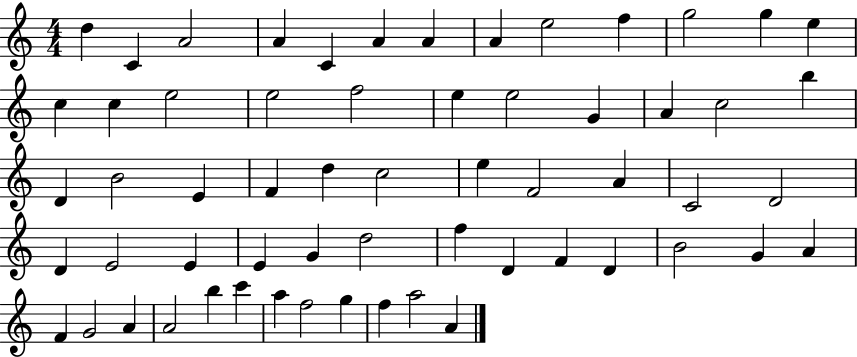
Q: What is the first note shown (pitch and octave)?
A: D5